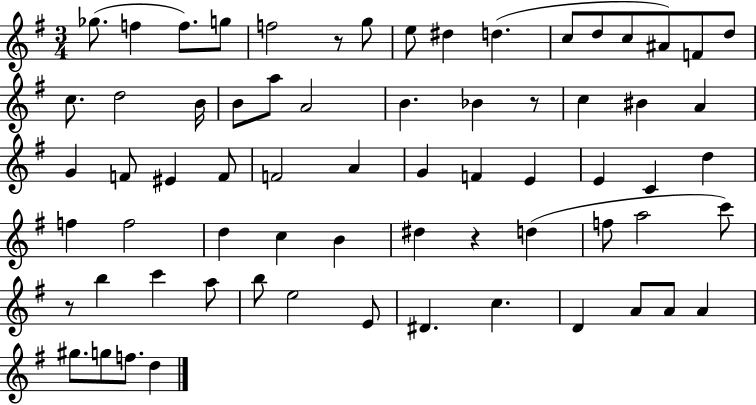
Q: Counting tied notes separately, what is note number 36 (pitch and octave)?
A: E4